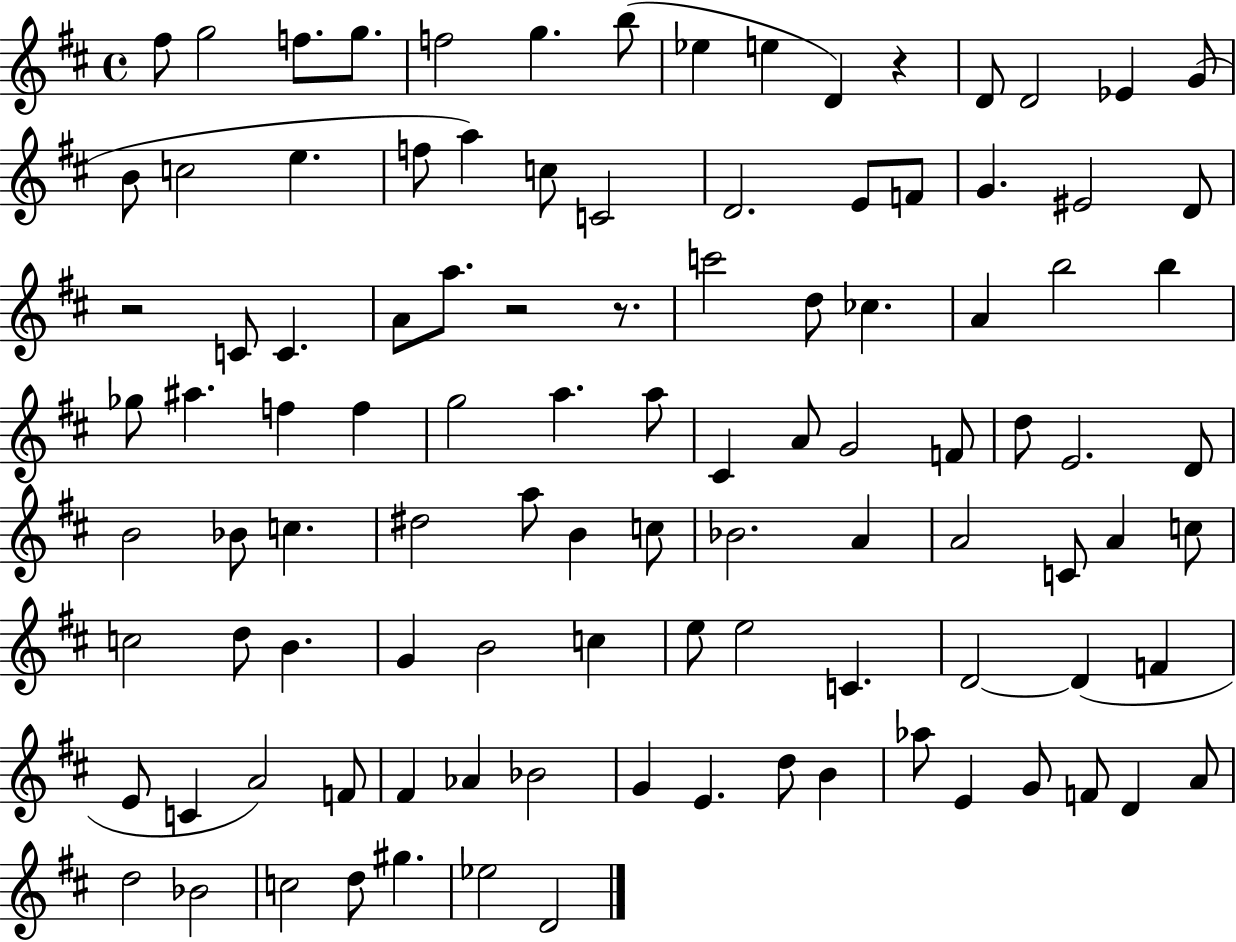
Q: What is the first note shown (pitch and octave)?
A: F#5